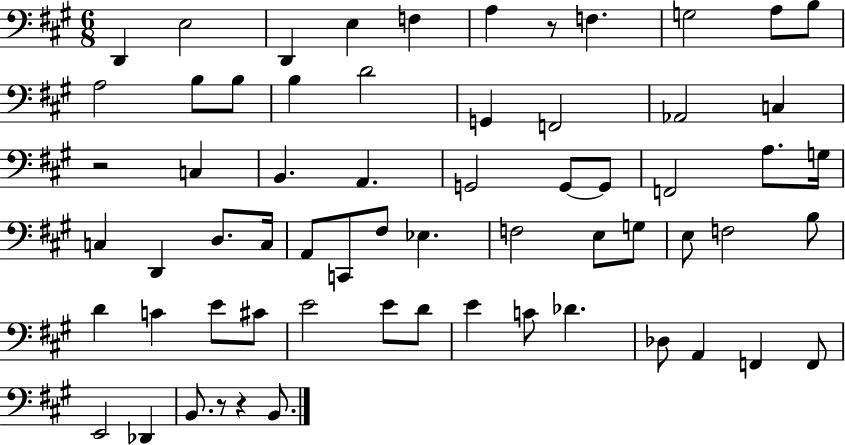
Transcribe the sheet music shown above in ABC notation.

X:1
T:
M:6/8
L:1/8
K:A clef=bass
D,,2 E,4 | D,,2 E,2 =F,2 | A,2 z =F,3 | =G,4 A, B, |
A,4 B, B, | B,2 D4 | =G,,2 =F,,4 | _A,,4 =C,2 |
z4 =C,2 | B,,3 A,,3 | =G,,4 =G,,- =G,, | =F,,4 A,3/2 =G,/2 |
=C,2 D,,2 D,3/2 =C,/2 | A,, =C,, F, _E,3 | =F,4 E, =G, | E, =F,4 B, |
D2 =C2 E ^C | E4 E D | E2 =C _D3 | _D, A,,2 =F,,2 =F,, |
E,,4 _D,,2 | B,,3/2 z z2 B,,3/2 |]